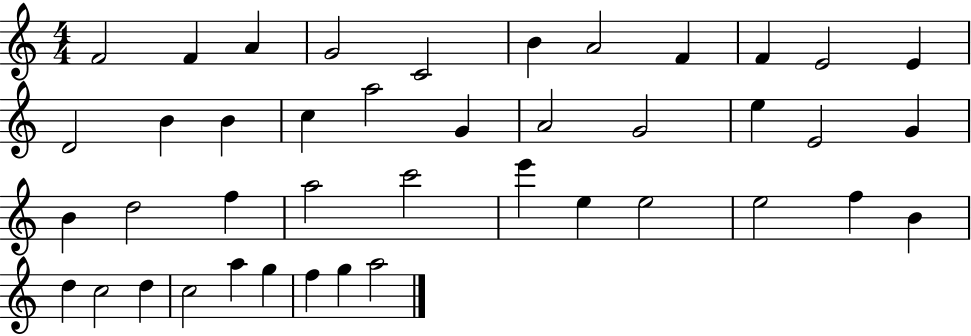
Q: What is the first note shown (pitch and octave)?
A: F4